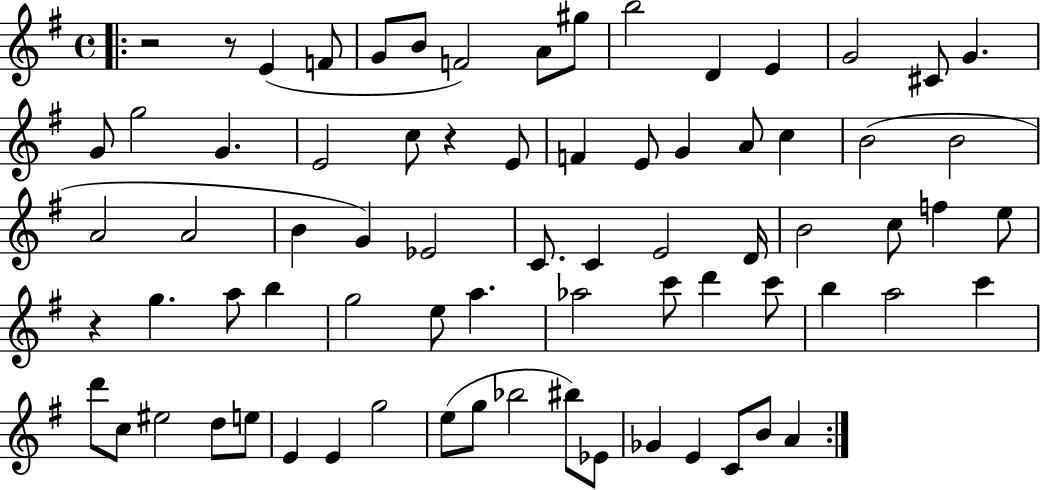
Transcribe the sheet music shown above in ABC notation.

X:1
T:
M:C
L:1/8
K:G
|: z4 z (E2 =F | G B =F4) A ^g | b4 D2 E2 | G4 ^C G3 |
G g4 G3 | E4 c z2 E | =F2 E G2 A c2 | (B4 B4 |
A4 A4 | B2 G2) _E4 | C3/2 C2 E4 D/2 | B4 c =f2 e |
z2 g3 a b2 | g4 e a3 | _a4 c' d'2 c' | b2 a4 c'2 |
d' c ^e4 d =e | E2 E2 g4 | (e g _b4 ^b) _E | _G2 E2 C B A2 :|